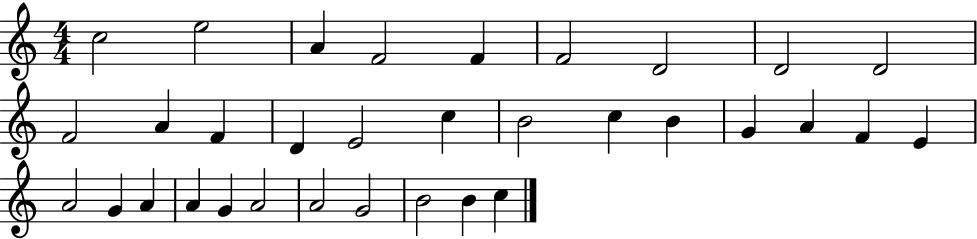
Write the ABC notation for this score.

X:1
T:
M:4/4
L:1/8
K:C
c4 e4 | A2 F4 F2 | F4 D4 | D4 D4 |
F4 A2 F2 | D2 E4 c2 | B4 c2 B2 | G2 A2 F2 E2 |
A4 G2 A2 | A2 G2 A4 | A4 G4 | B4 B2 c2 |]